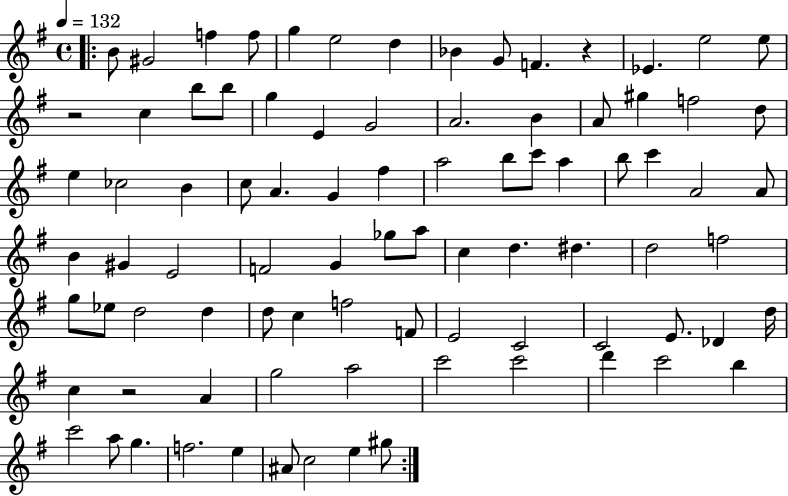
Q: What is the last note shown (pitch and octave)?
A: G#5